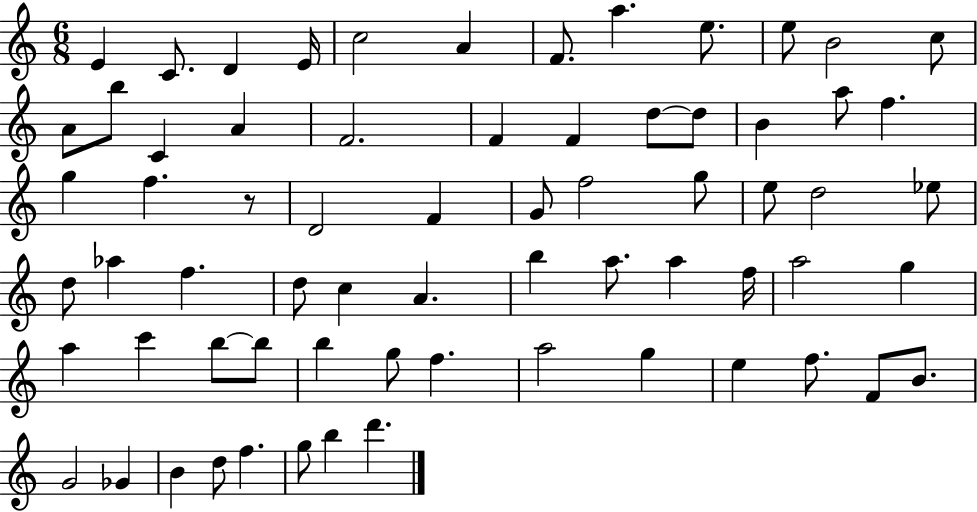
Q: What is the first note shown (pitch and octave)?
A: E4